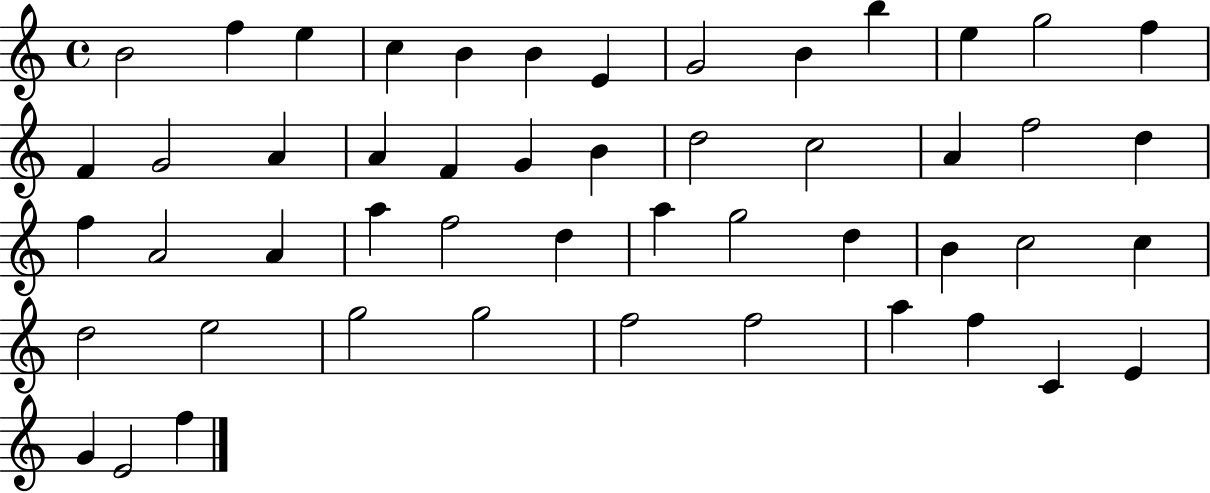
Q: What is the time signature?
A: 4/4